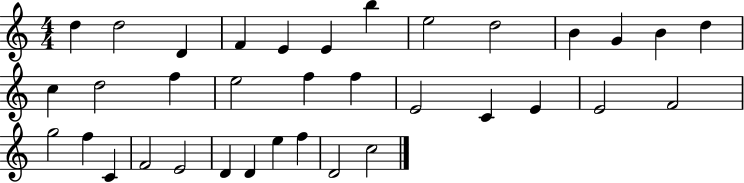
{
  \clef treble
  \numericTimeSignature
  \time 4/4
  \key c \major
  d''4 d''2 d'4 | f'4 e'4 e'4 b''4 | e''2 d''2 | b'4 g'4 b'4 d''4 | \break c''4 d''2 f''4 | e''2 f''4 f''4 | e'2 c'4 e'4 | e'2 f'2 | \break g''2 f''4 c'4 | f'2 e'2 | d'4 d'4 e''4 f''4 | d'2 c''2 | \break \bar "|."
}